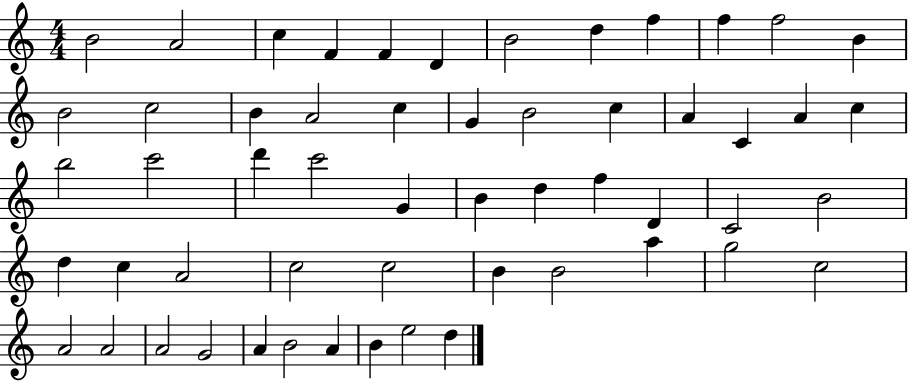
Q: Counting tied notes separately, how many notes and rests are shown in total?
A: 55